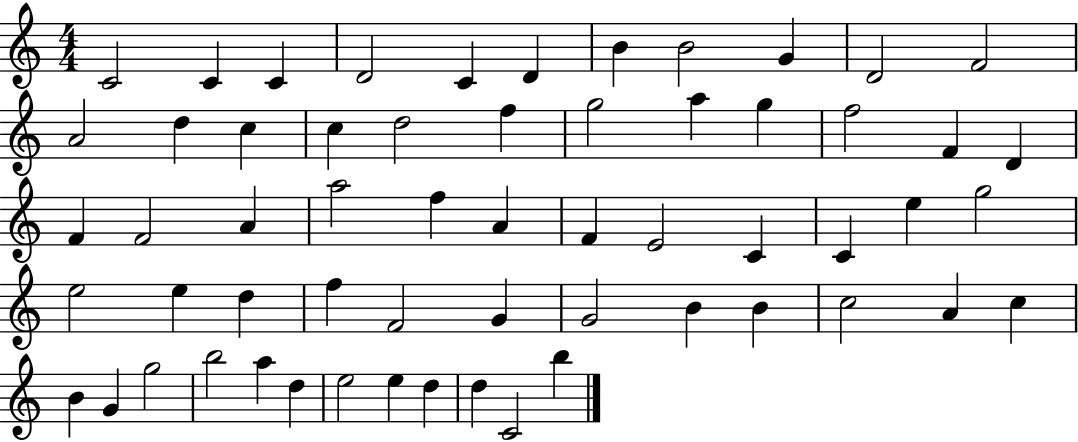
C4/h C4/q C4/q D4/h C4/q D4/q B4/q B4/h G4/q D4/h F4/h A4/h D5/q C5/q C5/q D5/h F5/q G5/h A5/q G5/q F5/h F4/q D4/q F4/q F4/h A4/q A5/h F5/q A4/q F4/q E4/h C4/q C4/q E5/q G5/h E5/h E5/q D5/q F5/q F4/h G4/q G4/h B4/q B4/q C5/h A4/q C5/q B4/q G4/q G5/h B5/h A5/q D5/q E5/h E5/q D5/q D5/q C4/h B5/q